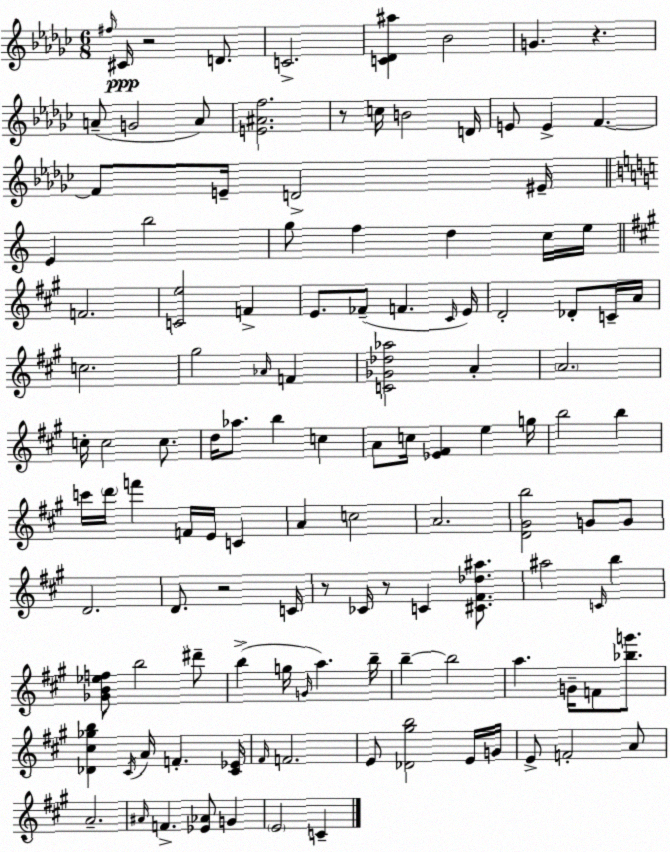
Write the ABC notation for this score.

X:1
T:
M:6/8
L:1/8
K:Ebm
{^f/2} !ppp!^C/2 z4 =D3/2 | !accent!=C6 | [=CD^a]2 B4 | =G3 z3 |
(!tenuto!=A =G4 =A) | [=E^Af]6 | z =c/2 =B4 =D/2 | =E !accent!=E2 F3- |
F !tenuto!=E/2 !accent!=D4 !tenuto!^E/2 ||
K:C
E2 b4 | g f2 d2 c/2 e/2 ||
K:A
=F6 | [=Ce]4 !accent!=F2 | E3/2 (!tenuto!_F =F3 {C/2} E/2) | .D4 ._D !tenuto!=C/2 A/2 |
=c6 | g4 {_A/2} =F2 | [=C_G_d_a]4 .=A2 | A6 |
.=c/2 =c4 =c3/2 | d/2 _a3/2 b2 =c2 | A =c/2 [_EF]2 =e2 =g/2 | b4 b2 |
=c'/2 d'/2 =f'2 =F/2 E/2 =C2 | A2 =c4 | A6 | [DGb]4 =G =G |
D6 | D3/2 z4 =C/2 | z _C/2 z =C2 [^CF_d^a]3/2 | ^a4 {=C/2} b2 |
[_GB_e=f] b4 !tenuto!^d' | (!accent!b2 =g/2 {=G/2} a3) !tenuto!b/2 | !tenuto!b2- b4 | a3 !tenuto!=G/2 =F [_b=g']3/2 |
[_Dc_gb]2 {/C/2} A/2 .=F3 [C_E]/2 | {F/2} =F6 | E [_Dgb]4 E/2 =G/2 | !accent!E .=F4 A |
!tenuto!A6 | {^A/2} !accent!=F3 [_E_A] =G2 | E4 !tenuto!=C2 |]